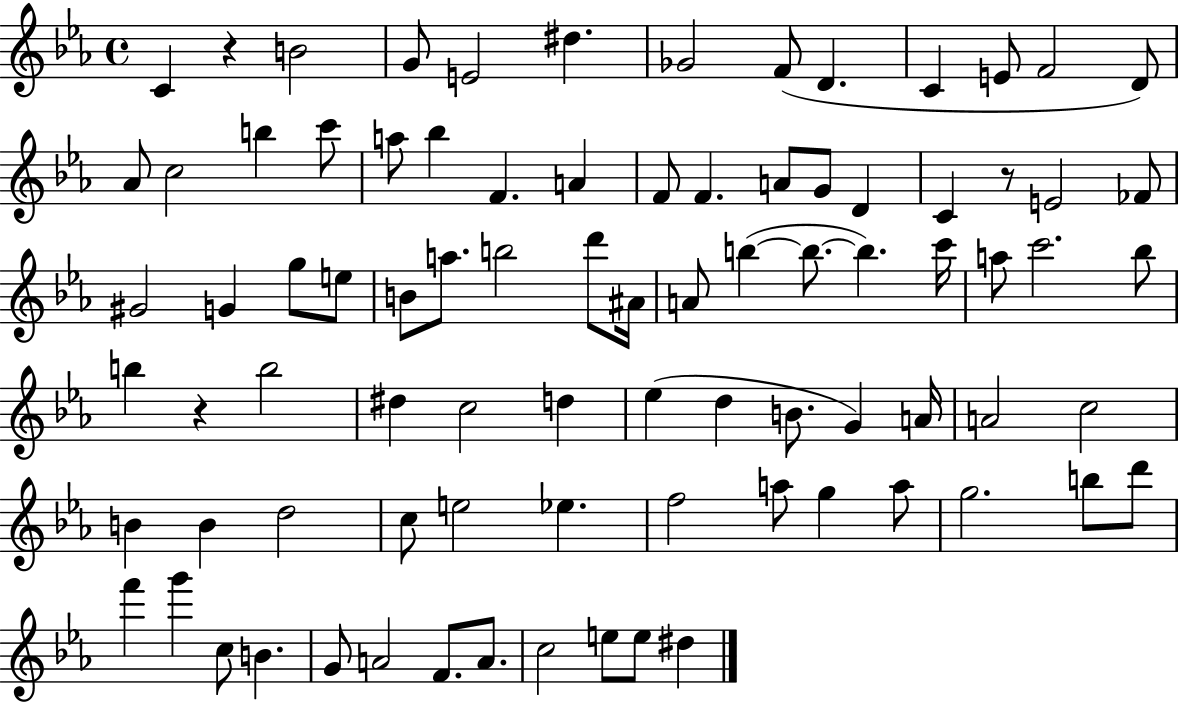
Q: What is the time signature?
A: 4/4